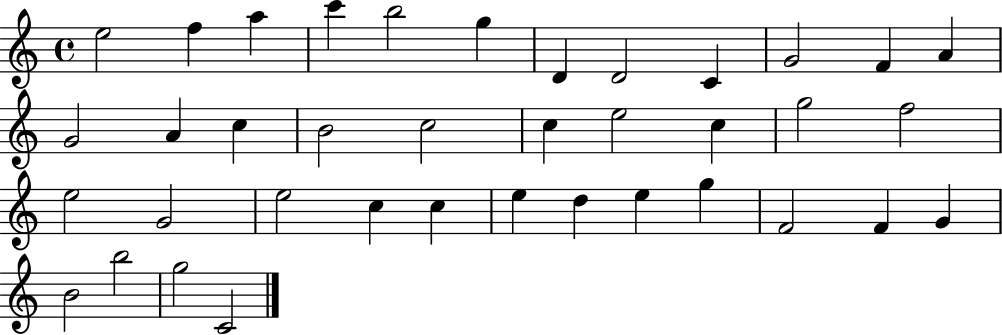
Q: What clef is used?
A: treble